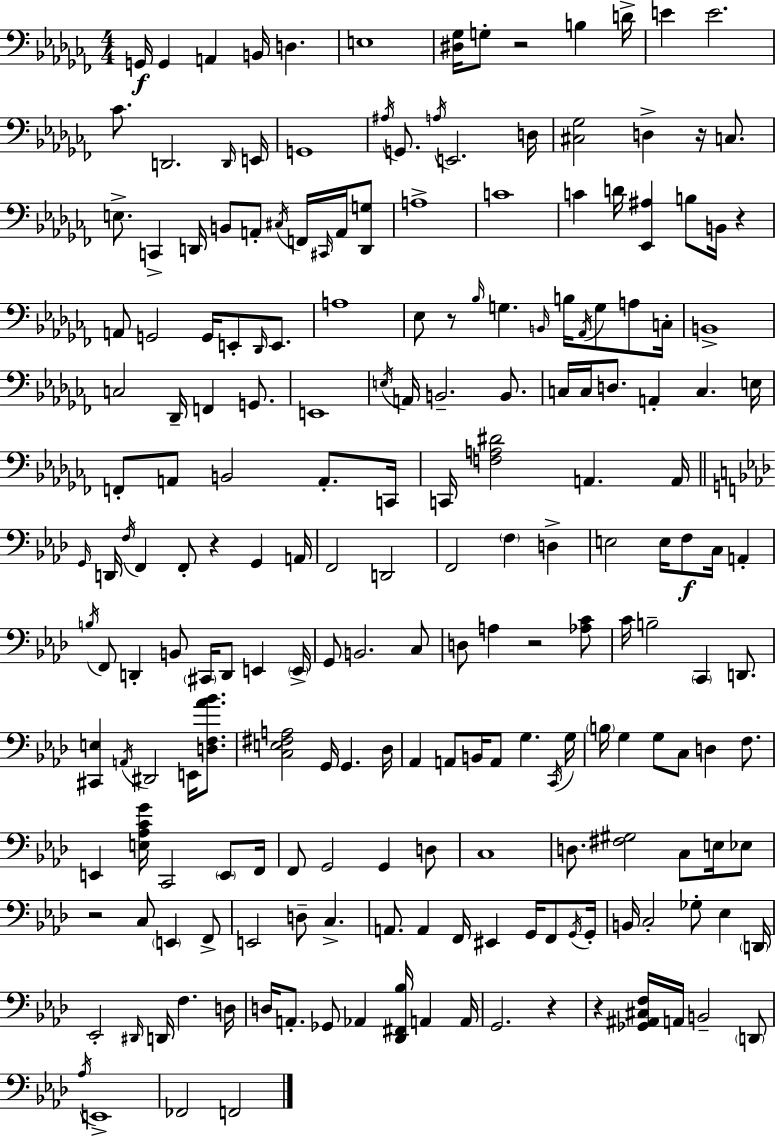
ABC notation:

X:1
T:
M:4/4
L:1/8
K:Abm clef=bass
!f!=G,,/2 =G,,2 =A,,2 =B,,/2 =D,3 | =E,8 | [^D,G,]/2 .=G, z4 =B,2 !accent!=D/2 | =E2 =E6 |
C3/2 =D,,6 {=D,,/2} =E,,/2 | =G,,8 | {/^A,/2} =G,,3/2 {/=A,/2} =E,,6 =D,/2 | [^C,G,]4 !accent!=D,2 z/2 =C,3/2 |
!accent!=E,3/2 !accent!=C,,2 =D,,/2 =B,, .=A,, {/^C,/2} =F,,/2 {^C,,/2} =A,,/2 [=D,,=G,] | !accent!=A,8 | =C8 | =C2 =D/2 [E,,^A,]2 =B, =B,,/2 z2 |
=A,, =G,,4 =G,,/2 .=E,, {D,,/2} =E,,3/2 | =A,8 | E, z {B,/2} =G,3 {=B,,/2} =B,/2 {/A,,/2} =G, =A, .=C,/2 | !accent!=B,,8 |
=C,4 !tenuto!D,,/2 =F,,2 =G,,3/2 | =E,,8 | {/=E,/2} =A,,/2 !tenuto!=B,,6 =B,,3/2 | =C,/2 =C,/2 =D,3/2 .=A,,2 =C,3 =E,/2 |
.=F,, =A,, =B,,4 .=A,,3/2 =C,,/2 | =C,,/2 [=F,=A,^D]4 =A,,3 =A,,/2 ||
K:Ab clef=bass
{G,,/2} =D,,/2 {/F,/2} F,,2 .F,, z2 G,,2 =A,,/2 | F,,4 =D,,4 | F,,4 F,2 !accent!=D,2 | =E,4 =E,/2 !f!F, C,/2 .=A,,2 |
{/=B,/2} F,, .=D,,2 =B,, ^C,,/2 =D,, =E,,2 !accent!=E,,/2 | G,, =B,,6 C, | =D, =A,2 z4 [_A,C] | C/2 !tenuto!=B,4 C,,2 =D,,3/2 |
[^C,,=E,]2 {/=A,,/2} ^D,,4 =E,,/2 [=D,F,_AB]3/2 | [C,=E,^F,=A,]4 G,,/2 G,,3 D,/2 | A,,2 =A,, =B,,/2 =A,, G,3 {/C,,/2} G,/2 | =B,/2 G,2 G, C, =D,2 F,3/2 |
=E,,2 [=E,A,CG]/2 C,,4 =E,, F,,/2 | F,, G,,4 G,,2 =D, | C,8 | =D,3/2 [^F,^G,]4 C, =E,/2 _E, |
z4 C, =E,,2 !accent!F,, | =E,,4 !tenuto!=D, !accent!C,3 | =A,,3/2 =A,,2 F,,/2 ^E,,2 G,,/2 F,, {/G,,/2} .G,,/2 | =B,,/2 .C,4 ._G, E,2 =D,,/2 |
.E,,4 {^D,,/2} =D,,/2 F,3 =D,/2 | =D,/2 .=A,,3/2 _G,, _A,,2 [_D,,^F,,B,]/2 =A,,2 =A,,/2 | G,,6 z2 | z2 [_G,,^A,,^C,F,]/2 =A,,/2 !tenuto!=B,,4 =D,, |
{/A,/2} !accent!=E,,8 | _F,,4 =F,,4 |]